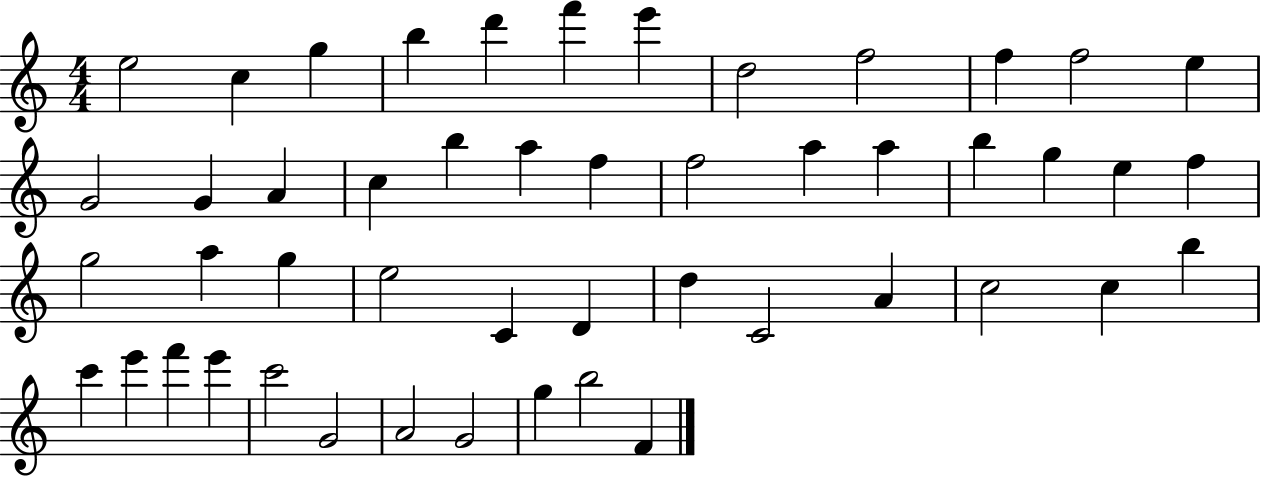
E5/h C5/q G5/q B5/q D6/q F6/q E6/q D5/h F5/h F5/q F5/h E5/q G4/h G4/q A4/q C5/q B5/q A5/q F5/q F5/h A5/q A5/q B5/q G5/q E5/q F5/q G5/h A5/q G5/q E5/h C4/q D4/q D5/q C4/h A4/q C5/h C5/q B5/q C6/q E6/q F6/q E6/q C6/h G4/h A4/h G4/h G5/q B5/h F4/q